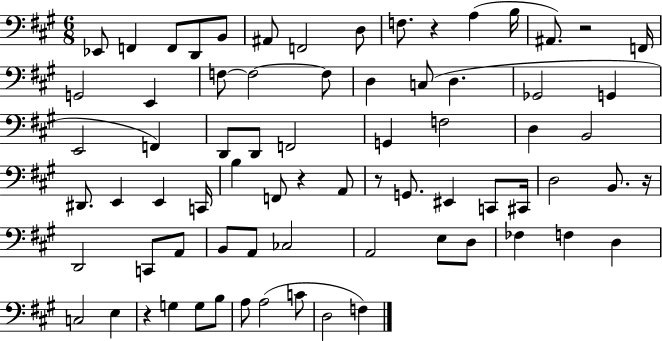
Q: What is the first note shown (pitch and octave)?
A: Eb2